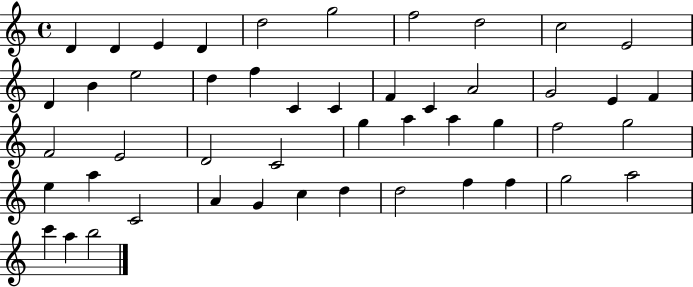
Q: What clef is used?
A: treble